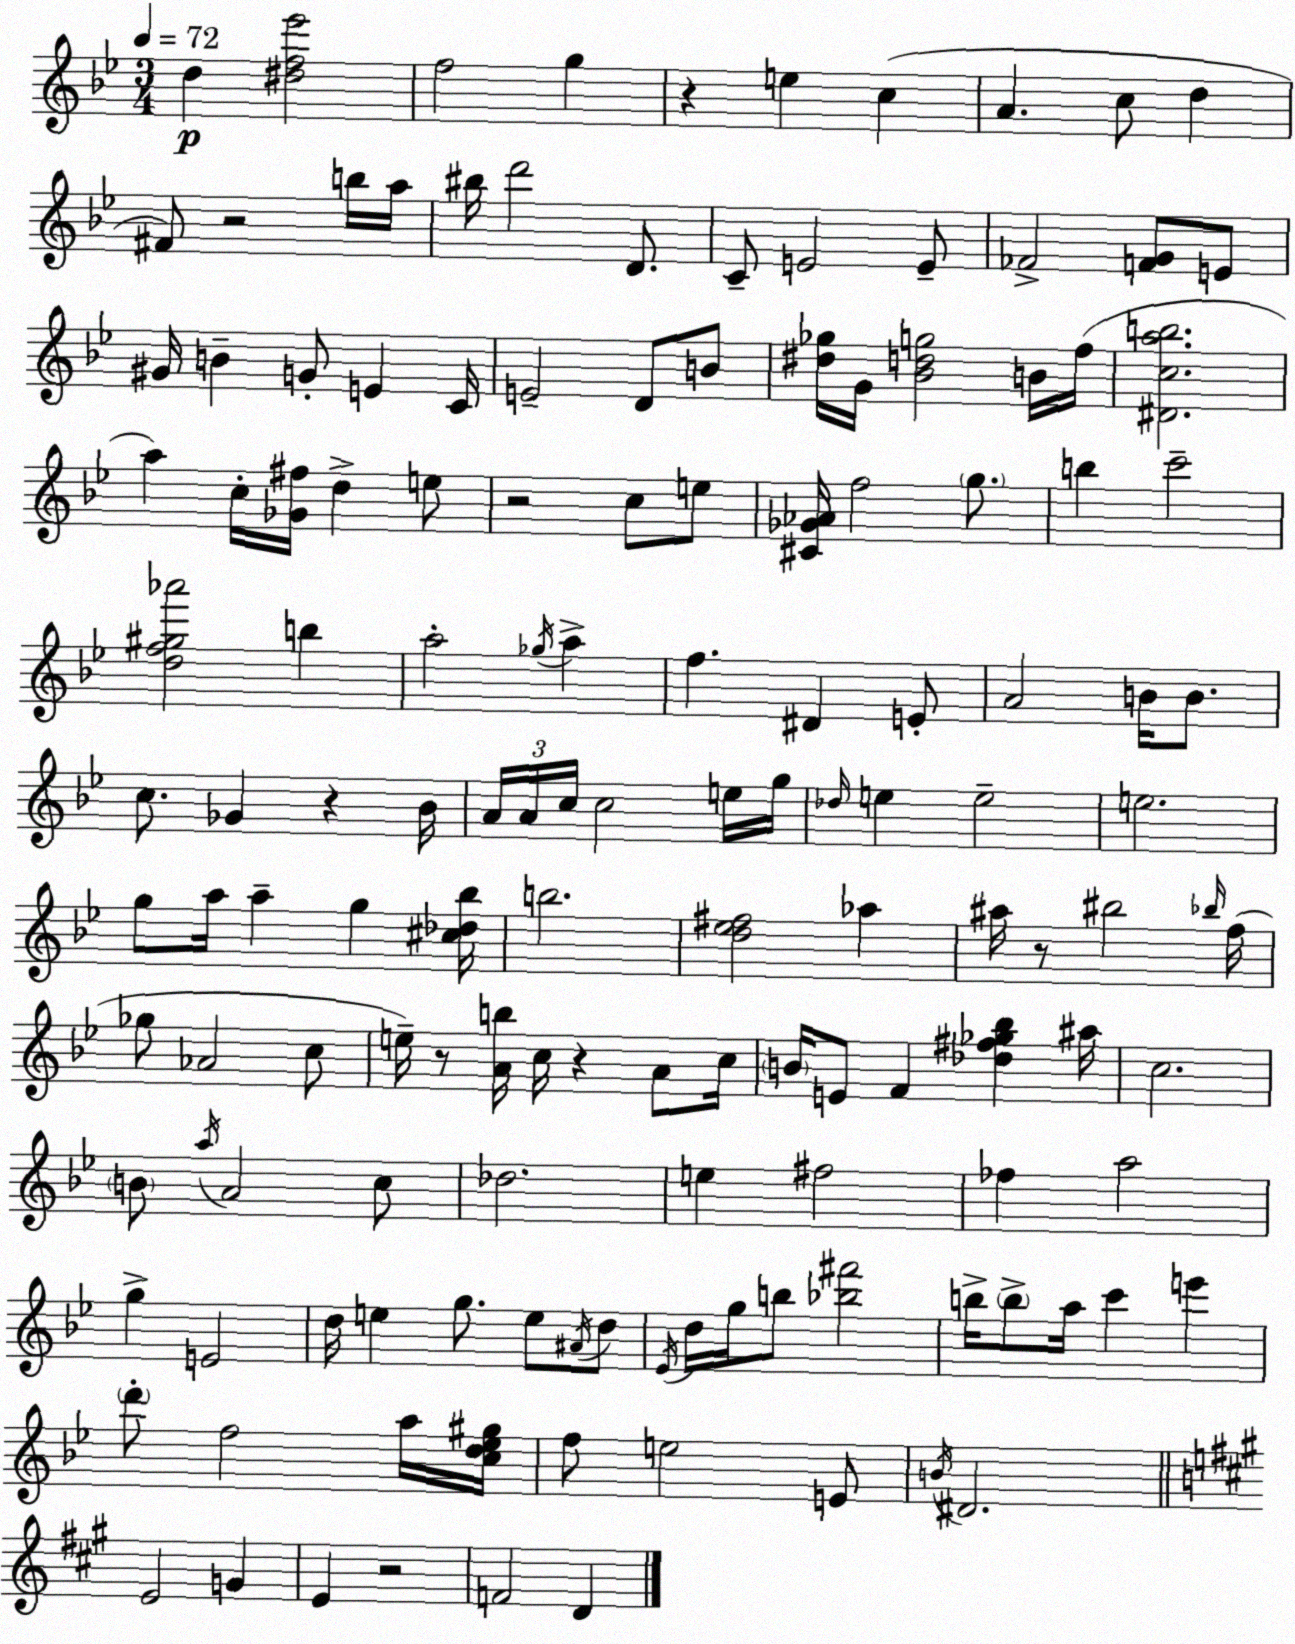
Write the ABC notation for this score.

X:1
T:
M:3/4
L:1/8
Q:1/4=72
K:Bb
!p!d2 [^dfe']4 | f4 g2 | z2 =e2 (c2 | A3 c d2 |
^F) z4 =b/2 a/2 | ^b/2 d'4 D3/2 | !tenuto!C =E4 !tenuto!=E | !accent!_F4 [=FG] =E |
^G/2 !tenuto!=B2 .=G =E2 C/2 | !tenuto!=E4 D =B | [^d_g]/2 =G/2 [B=d=g]4 =B/2 (f/2 | [^Dca=b]6 |
a2) .c/2 [_G^f]/2 !accent!d2 =e | z4 c =e | [^C_G_A]/2 f4 =g3/2 | =b2 !tenuto!c'4 |
[df^g_a']4 =b2 | .a4 {/_g/2} !accent!a2 | f3 ^D2 .=E | A4 =B/2 =B3/2 |
c3/2 _G2 z2 B/2 | (3A/2 A/2 c/2 c4 =e/2 g/2 | {_d/2} =e2 !tenuto!=e4 | =e6 |
g a/2 !tenuto!a2 g2 [^c_db]/2 | =b6 | [de^f]4 _a2 | ^a/2 z ^b4 {_b/2} (f/2 |
_g _A4 c | !tenuto!=e/2) z [A=b]/2 c/2 z2 A c/2 | =B/2 =E F2 [_d^f_g_b]2 ^a/2 | c6 |
=B {/a/2} A4 c | _d6 | =e2 ^f4 | _f2 a4 |
!accent!g2 =E4 | d/2 =e2 g3/2 =e {/^A/2} d | {/E/2} d/2 g/2 =b [_b^f']4 | !accent!=b/2 !accent!=b a/2 c'2 =e'2 |
.d' f4 a/2 [cde^g]/2 | f =e4 =E | {/=B/2} ^D6 ||
K:A
E4 =G2 | E2 z4 | =F4 D2 |]